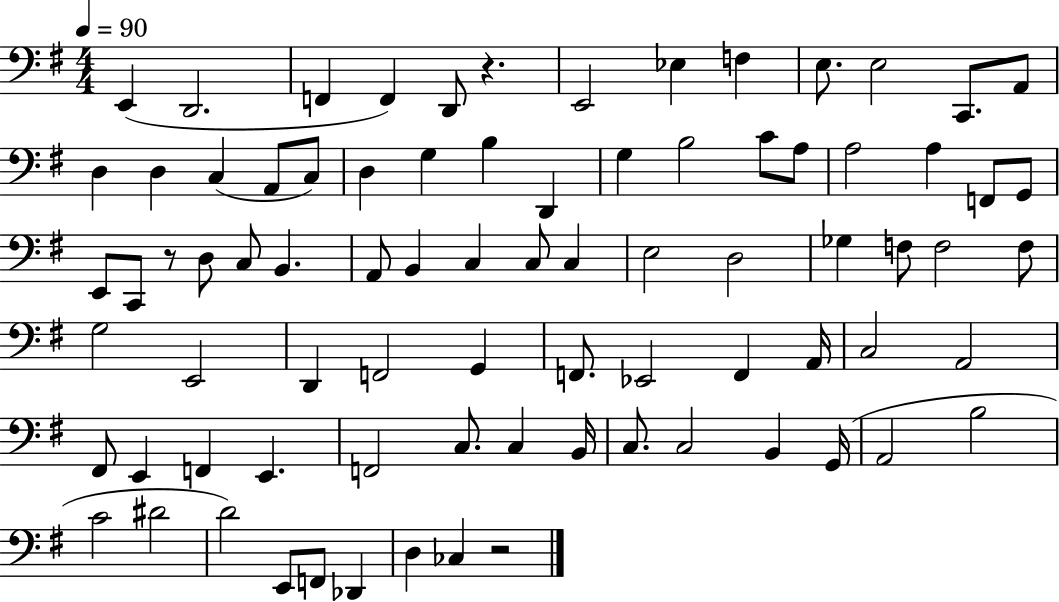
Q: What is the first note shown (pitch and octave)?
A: E2